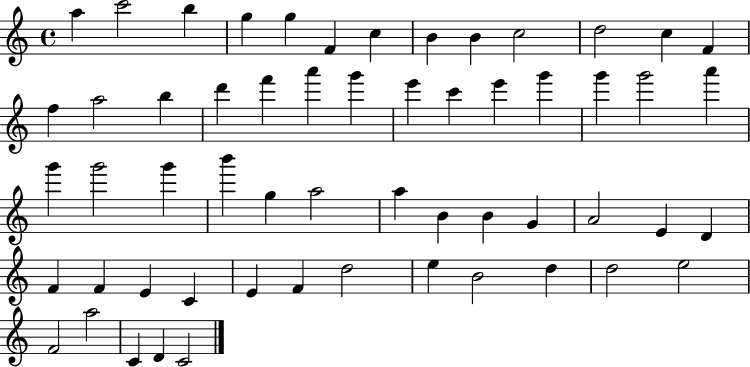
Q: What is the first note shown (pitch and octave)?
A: A5